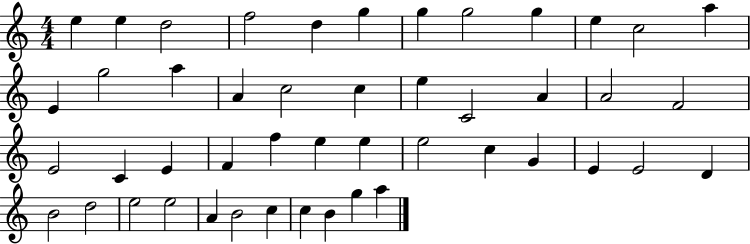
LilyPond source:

{
  \clef treble
  \numericTimeSignature
  \time 4/4
  \key c \major
  e''4 e''4 d''2 | f''2 d''4 g''4 | g''4 g''2 g''4 | e''4 c''2 a''4 | \break e'4 g''2 a''4 | a'4 c''2 c''4 | e''4 c'2 a'4 | a'2 f'2 | \break e'2 c'4 e'4 | f'4 f''4 e''4 e''4 | e''2 c''4 g'4 | e'4 e'2 d'4 | \break b'2 d''2 | e''2 e''2 | a'4 b'2 c''4 | c''4 b'4 g''4 a''4 | \break \bar "|."
}